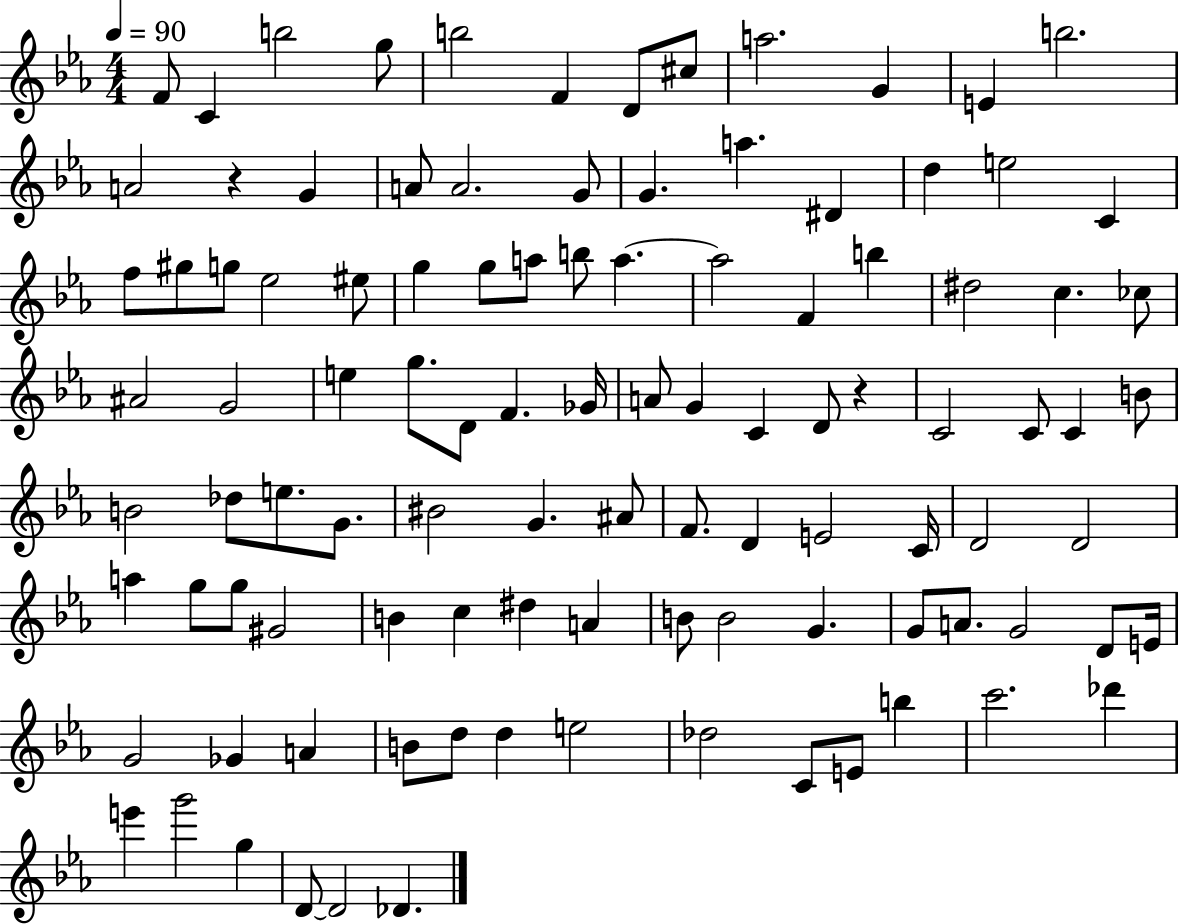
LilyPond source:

{
  \clef treble
  \numericTimeSignature
  \time 4/4
  \key ees \major
  \tempo 4 = 90
  f'8 c'4 b''2 g''8 | b''2 f'4 d'8 cis''8 | a''2. g'4 | e'4 b''2. | \break a'2 r4 g'4 | a'8 a'2. g'8 | g'4. a''4. dis'4 | d''4 e''2 c'4 | \break f''8 gis''8 g''8 ees''2 eis''8 | g''4 g''8 a''8 b''8 a''4.~ | a''2 f'4 b''4 | dis''2 c''4. ces''8 | \break ais'2 g'2 | e''4 g''8. d'8 f'4. ges'16 | a'8 g'4 c'4 d'8 r4 | c'2 c'8 c'4 b'8 | \break b'2 des''8 e''8. g'8. | bis'2 g'4. ais'8 | f'8. d'4 e'2 c'16 | d'2 d'2 | \break a''4 g''8 g''8 gis'2 | b'4 c''4 dis''4 a'4 | b'8 b'2 g'4. | g'8 a'8. g'2 d'8 e'16 | \break g'2 ges'4 a'4 | b'8 d''8 d''4 e''2 | des''2 c'8 e'8 b''4 | c'''2. des'''4 | \break e'''4 g'''2 g''4 | d'8~ d'2 des'4. | \bar "|."
}